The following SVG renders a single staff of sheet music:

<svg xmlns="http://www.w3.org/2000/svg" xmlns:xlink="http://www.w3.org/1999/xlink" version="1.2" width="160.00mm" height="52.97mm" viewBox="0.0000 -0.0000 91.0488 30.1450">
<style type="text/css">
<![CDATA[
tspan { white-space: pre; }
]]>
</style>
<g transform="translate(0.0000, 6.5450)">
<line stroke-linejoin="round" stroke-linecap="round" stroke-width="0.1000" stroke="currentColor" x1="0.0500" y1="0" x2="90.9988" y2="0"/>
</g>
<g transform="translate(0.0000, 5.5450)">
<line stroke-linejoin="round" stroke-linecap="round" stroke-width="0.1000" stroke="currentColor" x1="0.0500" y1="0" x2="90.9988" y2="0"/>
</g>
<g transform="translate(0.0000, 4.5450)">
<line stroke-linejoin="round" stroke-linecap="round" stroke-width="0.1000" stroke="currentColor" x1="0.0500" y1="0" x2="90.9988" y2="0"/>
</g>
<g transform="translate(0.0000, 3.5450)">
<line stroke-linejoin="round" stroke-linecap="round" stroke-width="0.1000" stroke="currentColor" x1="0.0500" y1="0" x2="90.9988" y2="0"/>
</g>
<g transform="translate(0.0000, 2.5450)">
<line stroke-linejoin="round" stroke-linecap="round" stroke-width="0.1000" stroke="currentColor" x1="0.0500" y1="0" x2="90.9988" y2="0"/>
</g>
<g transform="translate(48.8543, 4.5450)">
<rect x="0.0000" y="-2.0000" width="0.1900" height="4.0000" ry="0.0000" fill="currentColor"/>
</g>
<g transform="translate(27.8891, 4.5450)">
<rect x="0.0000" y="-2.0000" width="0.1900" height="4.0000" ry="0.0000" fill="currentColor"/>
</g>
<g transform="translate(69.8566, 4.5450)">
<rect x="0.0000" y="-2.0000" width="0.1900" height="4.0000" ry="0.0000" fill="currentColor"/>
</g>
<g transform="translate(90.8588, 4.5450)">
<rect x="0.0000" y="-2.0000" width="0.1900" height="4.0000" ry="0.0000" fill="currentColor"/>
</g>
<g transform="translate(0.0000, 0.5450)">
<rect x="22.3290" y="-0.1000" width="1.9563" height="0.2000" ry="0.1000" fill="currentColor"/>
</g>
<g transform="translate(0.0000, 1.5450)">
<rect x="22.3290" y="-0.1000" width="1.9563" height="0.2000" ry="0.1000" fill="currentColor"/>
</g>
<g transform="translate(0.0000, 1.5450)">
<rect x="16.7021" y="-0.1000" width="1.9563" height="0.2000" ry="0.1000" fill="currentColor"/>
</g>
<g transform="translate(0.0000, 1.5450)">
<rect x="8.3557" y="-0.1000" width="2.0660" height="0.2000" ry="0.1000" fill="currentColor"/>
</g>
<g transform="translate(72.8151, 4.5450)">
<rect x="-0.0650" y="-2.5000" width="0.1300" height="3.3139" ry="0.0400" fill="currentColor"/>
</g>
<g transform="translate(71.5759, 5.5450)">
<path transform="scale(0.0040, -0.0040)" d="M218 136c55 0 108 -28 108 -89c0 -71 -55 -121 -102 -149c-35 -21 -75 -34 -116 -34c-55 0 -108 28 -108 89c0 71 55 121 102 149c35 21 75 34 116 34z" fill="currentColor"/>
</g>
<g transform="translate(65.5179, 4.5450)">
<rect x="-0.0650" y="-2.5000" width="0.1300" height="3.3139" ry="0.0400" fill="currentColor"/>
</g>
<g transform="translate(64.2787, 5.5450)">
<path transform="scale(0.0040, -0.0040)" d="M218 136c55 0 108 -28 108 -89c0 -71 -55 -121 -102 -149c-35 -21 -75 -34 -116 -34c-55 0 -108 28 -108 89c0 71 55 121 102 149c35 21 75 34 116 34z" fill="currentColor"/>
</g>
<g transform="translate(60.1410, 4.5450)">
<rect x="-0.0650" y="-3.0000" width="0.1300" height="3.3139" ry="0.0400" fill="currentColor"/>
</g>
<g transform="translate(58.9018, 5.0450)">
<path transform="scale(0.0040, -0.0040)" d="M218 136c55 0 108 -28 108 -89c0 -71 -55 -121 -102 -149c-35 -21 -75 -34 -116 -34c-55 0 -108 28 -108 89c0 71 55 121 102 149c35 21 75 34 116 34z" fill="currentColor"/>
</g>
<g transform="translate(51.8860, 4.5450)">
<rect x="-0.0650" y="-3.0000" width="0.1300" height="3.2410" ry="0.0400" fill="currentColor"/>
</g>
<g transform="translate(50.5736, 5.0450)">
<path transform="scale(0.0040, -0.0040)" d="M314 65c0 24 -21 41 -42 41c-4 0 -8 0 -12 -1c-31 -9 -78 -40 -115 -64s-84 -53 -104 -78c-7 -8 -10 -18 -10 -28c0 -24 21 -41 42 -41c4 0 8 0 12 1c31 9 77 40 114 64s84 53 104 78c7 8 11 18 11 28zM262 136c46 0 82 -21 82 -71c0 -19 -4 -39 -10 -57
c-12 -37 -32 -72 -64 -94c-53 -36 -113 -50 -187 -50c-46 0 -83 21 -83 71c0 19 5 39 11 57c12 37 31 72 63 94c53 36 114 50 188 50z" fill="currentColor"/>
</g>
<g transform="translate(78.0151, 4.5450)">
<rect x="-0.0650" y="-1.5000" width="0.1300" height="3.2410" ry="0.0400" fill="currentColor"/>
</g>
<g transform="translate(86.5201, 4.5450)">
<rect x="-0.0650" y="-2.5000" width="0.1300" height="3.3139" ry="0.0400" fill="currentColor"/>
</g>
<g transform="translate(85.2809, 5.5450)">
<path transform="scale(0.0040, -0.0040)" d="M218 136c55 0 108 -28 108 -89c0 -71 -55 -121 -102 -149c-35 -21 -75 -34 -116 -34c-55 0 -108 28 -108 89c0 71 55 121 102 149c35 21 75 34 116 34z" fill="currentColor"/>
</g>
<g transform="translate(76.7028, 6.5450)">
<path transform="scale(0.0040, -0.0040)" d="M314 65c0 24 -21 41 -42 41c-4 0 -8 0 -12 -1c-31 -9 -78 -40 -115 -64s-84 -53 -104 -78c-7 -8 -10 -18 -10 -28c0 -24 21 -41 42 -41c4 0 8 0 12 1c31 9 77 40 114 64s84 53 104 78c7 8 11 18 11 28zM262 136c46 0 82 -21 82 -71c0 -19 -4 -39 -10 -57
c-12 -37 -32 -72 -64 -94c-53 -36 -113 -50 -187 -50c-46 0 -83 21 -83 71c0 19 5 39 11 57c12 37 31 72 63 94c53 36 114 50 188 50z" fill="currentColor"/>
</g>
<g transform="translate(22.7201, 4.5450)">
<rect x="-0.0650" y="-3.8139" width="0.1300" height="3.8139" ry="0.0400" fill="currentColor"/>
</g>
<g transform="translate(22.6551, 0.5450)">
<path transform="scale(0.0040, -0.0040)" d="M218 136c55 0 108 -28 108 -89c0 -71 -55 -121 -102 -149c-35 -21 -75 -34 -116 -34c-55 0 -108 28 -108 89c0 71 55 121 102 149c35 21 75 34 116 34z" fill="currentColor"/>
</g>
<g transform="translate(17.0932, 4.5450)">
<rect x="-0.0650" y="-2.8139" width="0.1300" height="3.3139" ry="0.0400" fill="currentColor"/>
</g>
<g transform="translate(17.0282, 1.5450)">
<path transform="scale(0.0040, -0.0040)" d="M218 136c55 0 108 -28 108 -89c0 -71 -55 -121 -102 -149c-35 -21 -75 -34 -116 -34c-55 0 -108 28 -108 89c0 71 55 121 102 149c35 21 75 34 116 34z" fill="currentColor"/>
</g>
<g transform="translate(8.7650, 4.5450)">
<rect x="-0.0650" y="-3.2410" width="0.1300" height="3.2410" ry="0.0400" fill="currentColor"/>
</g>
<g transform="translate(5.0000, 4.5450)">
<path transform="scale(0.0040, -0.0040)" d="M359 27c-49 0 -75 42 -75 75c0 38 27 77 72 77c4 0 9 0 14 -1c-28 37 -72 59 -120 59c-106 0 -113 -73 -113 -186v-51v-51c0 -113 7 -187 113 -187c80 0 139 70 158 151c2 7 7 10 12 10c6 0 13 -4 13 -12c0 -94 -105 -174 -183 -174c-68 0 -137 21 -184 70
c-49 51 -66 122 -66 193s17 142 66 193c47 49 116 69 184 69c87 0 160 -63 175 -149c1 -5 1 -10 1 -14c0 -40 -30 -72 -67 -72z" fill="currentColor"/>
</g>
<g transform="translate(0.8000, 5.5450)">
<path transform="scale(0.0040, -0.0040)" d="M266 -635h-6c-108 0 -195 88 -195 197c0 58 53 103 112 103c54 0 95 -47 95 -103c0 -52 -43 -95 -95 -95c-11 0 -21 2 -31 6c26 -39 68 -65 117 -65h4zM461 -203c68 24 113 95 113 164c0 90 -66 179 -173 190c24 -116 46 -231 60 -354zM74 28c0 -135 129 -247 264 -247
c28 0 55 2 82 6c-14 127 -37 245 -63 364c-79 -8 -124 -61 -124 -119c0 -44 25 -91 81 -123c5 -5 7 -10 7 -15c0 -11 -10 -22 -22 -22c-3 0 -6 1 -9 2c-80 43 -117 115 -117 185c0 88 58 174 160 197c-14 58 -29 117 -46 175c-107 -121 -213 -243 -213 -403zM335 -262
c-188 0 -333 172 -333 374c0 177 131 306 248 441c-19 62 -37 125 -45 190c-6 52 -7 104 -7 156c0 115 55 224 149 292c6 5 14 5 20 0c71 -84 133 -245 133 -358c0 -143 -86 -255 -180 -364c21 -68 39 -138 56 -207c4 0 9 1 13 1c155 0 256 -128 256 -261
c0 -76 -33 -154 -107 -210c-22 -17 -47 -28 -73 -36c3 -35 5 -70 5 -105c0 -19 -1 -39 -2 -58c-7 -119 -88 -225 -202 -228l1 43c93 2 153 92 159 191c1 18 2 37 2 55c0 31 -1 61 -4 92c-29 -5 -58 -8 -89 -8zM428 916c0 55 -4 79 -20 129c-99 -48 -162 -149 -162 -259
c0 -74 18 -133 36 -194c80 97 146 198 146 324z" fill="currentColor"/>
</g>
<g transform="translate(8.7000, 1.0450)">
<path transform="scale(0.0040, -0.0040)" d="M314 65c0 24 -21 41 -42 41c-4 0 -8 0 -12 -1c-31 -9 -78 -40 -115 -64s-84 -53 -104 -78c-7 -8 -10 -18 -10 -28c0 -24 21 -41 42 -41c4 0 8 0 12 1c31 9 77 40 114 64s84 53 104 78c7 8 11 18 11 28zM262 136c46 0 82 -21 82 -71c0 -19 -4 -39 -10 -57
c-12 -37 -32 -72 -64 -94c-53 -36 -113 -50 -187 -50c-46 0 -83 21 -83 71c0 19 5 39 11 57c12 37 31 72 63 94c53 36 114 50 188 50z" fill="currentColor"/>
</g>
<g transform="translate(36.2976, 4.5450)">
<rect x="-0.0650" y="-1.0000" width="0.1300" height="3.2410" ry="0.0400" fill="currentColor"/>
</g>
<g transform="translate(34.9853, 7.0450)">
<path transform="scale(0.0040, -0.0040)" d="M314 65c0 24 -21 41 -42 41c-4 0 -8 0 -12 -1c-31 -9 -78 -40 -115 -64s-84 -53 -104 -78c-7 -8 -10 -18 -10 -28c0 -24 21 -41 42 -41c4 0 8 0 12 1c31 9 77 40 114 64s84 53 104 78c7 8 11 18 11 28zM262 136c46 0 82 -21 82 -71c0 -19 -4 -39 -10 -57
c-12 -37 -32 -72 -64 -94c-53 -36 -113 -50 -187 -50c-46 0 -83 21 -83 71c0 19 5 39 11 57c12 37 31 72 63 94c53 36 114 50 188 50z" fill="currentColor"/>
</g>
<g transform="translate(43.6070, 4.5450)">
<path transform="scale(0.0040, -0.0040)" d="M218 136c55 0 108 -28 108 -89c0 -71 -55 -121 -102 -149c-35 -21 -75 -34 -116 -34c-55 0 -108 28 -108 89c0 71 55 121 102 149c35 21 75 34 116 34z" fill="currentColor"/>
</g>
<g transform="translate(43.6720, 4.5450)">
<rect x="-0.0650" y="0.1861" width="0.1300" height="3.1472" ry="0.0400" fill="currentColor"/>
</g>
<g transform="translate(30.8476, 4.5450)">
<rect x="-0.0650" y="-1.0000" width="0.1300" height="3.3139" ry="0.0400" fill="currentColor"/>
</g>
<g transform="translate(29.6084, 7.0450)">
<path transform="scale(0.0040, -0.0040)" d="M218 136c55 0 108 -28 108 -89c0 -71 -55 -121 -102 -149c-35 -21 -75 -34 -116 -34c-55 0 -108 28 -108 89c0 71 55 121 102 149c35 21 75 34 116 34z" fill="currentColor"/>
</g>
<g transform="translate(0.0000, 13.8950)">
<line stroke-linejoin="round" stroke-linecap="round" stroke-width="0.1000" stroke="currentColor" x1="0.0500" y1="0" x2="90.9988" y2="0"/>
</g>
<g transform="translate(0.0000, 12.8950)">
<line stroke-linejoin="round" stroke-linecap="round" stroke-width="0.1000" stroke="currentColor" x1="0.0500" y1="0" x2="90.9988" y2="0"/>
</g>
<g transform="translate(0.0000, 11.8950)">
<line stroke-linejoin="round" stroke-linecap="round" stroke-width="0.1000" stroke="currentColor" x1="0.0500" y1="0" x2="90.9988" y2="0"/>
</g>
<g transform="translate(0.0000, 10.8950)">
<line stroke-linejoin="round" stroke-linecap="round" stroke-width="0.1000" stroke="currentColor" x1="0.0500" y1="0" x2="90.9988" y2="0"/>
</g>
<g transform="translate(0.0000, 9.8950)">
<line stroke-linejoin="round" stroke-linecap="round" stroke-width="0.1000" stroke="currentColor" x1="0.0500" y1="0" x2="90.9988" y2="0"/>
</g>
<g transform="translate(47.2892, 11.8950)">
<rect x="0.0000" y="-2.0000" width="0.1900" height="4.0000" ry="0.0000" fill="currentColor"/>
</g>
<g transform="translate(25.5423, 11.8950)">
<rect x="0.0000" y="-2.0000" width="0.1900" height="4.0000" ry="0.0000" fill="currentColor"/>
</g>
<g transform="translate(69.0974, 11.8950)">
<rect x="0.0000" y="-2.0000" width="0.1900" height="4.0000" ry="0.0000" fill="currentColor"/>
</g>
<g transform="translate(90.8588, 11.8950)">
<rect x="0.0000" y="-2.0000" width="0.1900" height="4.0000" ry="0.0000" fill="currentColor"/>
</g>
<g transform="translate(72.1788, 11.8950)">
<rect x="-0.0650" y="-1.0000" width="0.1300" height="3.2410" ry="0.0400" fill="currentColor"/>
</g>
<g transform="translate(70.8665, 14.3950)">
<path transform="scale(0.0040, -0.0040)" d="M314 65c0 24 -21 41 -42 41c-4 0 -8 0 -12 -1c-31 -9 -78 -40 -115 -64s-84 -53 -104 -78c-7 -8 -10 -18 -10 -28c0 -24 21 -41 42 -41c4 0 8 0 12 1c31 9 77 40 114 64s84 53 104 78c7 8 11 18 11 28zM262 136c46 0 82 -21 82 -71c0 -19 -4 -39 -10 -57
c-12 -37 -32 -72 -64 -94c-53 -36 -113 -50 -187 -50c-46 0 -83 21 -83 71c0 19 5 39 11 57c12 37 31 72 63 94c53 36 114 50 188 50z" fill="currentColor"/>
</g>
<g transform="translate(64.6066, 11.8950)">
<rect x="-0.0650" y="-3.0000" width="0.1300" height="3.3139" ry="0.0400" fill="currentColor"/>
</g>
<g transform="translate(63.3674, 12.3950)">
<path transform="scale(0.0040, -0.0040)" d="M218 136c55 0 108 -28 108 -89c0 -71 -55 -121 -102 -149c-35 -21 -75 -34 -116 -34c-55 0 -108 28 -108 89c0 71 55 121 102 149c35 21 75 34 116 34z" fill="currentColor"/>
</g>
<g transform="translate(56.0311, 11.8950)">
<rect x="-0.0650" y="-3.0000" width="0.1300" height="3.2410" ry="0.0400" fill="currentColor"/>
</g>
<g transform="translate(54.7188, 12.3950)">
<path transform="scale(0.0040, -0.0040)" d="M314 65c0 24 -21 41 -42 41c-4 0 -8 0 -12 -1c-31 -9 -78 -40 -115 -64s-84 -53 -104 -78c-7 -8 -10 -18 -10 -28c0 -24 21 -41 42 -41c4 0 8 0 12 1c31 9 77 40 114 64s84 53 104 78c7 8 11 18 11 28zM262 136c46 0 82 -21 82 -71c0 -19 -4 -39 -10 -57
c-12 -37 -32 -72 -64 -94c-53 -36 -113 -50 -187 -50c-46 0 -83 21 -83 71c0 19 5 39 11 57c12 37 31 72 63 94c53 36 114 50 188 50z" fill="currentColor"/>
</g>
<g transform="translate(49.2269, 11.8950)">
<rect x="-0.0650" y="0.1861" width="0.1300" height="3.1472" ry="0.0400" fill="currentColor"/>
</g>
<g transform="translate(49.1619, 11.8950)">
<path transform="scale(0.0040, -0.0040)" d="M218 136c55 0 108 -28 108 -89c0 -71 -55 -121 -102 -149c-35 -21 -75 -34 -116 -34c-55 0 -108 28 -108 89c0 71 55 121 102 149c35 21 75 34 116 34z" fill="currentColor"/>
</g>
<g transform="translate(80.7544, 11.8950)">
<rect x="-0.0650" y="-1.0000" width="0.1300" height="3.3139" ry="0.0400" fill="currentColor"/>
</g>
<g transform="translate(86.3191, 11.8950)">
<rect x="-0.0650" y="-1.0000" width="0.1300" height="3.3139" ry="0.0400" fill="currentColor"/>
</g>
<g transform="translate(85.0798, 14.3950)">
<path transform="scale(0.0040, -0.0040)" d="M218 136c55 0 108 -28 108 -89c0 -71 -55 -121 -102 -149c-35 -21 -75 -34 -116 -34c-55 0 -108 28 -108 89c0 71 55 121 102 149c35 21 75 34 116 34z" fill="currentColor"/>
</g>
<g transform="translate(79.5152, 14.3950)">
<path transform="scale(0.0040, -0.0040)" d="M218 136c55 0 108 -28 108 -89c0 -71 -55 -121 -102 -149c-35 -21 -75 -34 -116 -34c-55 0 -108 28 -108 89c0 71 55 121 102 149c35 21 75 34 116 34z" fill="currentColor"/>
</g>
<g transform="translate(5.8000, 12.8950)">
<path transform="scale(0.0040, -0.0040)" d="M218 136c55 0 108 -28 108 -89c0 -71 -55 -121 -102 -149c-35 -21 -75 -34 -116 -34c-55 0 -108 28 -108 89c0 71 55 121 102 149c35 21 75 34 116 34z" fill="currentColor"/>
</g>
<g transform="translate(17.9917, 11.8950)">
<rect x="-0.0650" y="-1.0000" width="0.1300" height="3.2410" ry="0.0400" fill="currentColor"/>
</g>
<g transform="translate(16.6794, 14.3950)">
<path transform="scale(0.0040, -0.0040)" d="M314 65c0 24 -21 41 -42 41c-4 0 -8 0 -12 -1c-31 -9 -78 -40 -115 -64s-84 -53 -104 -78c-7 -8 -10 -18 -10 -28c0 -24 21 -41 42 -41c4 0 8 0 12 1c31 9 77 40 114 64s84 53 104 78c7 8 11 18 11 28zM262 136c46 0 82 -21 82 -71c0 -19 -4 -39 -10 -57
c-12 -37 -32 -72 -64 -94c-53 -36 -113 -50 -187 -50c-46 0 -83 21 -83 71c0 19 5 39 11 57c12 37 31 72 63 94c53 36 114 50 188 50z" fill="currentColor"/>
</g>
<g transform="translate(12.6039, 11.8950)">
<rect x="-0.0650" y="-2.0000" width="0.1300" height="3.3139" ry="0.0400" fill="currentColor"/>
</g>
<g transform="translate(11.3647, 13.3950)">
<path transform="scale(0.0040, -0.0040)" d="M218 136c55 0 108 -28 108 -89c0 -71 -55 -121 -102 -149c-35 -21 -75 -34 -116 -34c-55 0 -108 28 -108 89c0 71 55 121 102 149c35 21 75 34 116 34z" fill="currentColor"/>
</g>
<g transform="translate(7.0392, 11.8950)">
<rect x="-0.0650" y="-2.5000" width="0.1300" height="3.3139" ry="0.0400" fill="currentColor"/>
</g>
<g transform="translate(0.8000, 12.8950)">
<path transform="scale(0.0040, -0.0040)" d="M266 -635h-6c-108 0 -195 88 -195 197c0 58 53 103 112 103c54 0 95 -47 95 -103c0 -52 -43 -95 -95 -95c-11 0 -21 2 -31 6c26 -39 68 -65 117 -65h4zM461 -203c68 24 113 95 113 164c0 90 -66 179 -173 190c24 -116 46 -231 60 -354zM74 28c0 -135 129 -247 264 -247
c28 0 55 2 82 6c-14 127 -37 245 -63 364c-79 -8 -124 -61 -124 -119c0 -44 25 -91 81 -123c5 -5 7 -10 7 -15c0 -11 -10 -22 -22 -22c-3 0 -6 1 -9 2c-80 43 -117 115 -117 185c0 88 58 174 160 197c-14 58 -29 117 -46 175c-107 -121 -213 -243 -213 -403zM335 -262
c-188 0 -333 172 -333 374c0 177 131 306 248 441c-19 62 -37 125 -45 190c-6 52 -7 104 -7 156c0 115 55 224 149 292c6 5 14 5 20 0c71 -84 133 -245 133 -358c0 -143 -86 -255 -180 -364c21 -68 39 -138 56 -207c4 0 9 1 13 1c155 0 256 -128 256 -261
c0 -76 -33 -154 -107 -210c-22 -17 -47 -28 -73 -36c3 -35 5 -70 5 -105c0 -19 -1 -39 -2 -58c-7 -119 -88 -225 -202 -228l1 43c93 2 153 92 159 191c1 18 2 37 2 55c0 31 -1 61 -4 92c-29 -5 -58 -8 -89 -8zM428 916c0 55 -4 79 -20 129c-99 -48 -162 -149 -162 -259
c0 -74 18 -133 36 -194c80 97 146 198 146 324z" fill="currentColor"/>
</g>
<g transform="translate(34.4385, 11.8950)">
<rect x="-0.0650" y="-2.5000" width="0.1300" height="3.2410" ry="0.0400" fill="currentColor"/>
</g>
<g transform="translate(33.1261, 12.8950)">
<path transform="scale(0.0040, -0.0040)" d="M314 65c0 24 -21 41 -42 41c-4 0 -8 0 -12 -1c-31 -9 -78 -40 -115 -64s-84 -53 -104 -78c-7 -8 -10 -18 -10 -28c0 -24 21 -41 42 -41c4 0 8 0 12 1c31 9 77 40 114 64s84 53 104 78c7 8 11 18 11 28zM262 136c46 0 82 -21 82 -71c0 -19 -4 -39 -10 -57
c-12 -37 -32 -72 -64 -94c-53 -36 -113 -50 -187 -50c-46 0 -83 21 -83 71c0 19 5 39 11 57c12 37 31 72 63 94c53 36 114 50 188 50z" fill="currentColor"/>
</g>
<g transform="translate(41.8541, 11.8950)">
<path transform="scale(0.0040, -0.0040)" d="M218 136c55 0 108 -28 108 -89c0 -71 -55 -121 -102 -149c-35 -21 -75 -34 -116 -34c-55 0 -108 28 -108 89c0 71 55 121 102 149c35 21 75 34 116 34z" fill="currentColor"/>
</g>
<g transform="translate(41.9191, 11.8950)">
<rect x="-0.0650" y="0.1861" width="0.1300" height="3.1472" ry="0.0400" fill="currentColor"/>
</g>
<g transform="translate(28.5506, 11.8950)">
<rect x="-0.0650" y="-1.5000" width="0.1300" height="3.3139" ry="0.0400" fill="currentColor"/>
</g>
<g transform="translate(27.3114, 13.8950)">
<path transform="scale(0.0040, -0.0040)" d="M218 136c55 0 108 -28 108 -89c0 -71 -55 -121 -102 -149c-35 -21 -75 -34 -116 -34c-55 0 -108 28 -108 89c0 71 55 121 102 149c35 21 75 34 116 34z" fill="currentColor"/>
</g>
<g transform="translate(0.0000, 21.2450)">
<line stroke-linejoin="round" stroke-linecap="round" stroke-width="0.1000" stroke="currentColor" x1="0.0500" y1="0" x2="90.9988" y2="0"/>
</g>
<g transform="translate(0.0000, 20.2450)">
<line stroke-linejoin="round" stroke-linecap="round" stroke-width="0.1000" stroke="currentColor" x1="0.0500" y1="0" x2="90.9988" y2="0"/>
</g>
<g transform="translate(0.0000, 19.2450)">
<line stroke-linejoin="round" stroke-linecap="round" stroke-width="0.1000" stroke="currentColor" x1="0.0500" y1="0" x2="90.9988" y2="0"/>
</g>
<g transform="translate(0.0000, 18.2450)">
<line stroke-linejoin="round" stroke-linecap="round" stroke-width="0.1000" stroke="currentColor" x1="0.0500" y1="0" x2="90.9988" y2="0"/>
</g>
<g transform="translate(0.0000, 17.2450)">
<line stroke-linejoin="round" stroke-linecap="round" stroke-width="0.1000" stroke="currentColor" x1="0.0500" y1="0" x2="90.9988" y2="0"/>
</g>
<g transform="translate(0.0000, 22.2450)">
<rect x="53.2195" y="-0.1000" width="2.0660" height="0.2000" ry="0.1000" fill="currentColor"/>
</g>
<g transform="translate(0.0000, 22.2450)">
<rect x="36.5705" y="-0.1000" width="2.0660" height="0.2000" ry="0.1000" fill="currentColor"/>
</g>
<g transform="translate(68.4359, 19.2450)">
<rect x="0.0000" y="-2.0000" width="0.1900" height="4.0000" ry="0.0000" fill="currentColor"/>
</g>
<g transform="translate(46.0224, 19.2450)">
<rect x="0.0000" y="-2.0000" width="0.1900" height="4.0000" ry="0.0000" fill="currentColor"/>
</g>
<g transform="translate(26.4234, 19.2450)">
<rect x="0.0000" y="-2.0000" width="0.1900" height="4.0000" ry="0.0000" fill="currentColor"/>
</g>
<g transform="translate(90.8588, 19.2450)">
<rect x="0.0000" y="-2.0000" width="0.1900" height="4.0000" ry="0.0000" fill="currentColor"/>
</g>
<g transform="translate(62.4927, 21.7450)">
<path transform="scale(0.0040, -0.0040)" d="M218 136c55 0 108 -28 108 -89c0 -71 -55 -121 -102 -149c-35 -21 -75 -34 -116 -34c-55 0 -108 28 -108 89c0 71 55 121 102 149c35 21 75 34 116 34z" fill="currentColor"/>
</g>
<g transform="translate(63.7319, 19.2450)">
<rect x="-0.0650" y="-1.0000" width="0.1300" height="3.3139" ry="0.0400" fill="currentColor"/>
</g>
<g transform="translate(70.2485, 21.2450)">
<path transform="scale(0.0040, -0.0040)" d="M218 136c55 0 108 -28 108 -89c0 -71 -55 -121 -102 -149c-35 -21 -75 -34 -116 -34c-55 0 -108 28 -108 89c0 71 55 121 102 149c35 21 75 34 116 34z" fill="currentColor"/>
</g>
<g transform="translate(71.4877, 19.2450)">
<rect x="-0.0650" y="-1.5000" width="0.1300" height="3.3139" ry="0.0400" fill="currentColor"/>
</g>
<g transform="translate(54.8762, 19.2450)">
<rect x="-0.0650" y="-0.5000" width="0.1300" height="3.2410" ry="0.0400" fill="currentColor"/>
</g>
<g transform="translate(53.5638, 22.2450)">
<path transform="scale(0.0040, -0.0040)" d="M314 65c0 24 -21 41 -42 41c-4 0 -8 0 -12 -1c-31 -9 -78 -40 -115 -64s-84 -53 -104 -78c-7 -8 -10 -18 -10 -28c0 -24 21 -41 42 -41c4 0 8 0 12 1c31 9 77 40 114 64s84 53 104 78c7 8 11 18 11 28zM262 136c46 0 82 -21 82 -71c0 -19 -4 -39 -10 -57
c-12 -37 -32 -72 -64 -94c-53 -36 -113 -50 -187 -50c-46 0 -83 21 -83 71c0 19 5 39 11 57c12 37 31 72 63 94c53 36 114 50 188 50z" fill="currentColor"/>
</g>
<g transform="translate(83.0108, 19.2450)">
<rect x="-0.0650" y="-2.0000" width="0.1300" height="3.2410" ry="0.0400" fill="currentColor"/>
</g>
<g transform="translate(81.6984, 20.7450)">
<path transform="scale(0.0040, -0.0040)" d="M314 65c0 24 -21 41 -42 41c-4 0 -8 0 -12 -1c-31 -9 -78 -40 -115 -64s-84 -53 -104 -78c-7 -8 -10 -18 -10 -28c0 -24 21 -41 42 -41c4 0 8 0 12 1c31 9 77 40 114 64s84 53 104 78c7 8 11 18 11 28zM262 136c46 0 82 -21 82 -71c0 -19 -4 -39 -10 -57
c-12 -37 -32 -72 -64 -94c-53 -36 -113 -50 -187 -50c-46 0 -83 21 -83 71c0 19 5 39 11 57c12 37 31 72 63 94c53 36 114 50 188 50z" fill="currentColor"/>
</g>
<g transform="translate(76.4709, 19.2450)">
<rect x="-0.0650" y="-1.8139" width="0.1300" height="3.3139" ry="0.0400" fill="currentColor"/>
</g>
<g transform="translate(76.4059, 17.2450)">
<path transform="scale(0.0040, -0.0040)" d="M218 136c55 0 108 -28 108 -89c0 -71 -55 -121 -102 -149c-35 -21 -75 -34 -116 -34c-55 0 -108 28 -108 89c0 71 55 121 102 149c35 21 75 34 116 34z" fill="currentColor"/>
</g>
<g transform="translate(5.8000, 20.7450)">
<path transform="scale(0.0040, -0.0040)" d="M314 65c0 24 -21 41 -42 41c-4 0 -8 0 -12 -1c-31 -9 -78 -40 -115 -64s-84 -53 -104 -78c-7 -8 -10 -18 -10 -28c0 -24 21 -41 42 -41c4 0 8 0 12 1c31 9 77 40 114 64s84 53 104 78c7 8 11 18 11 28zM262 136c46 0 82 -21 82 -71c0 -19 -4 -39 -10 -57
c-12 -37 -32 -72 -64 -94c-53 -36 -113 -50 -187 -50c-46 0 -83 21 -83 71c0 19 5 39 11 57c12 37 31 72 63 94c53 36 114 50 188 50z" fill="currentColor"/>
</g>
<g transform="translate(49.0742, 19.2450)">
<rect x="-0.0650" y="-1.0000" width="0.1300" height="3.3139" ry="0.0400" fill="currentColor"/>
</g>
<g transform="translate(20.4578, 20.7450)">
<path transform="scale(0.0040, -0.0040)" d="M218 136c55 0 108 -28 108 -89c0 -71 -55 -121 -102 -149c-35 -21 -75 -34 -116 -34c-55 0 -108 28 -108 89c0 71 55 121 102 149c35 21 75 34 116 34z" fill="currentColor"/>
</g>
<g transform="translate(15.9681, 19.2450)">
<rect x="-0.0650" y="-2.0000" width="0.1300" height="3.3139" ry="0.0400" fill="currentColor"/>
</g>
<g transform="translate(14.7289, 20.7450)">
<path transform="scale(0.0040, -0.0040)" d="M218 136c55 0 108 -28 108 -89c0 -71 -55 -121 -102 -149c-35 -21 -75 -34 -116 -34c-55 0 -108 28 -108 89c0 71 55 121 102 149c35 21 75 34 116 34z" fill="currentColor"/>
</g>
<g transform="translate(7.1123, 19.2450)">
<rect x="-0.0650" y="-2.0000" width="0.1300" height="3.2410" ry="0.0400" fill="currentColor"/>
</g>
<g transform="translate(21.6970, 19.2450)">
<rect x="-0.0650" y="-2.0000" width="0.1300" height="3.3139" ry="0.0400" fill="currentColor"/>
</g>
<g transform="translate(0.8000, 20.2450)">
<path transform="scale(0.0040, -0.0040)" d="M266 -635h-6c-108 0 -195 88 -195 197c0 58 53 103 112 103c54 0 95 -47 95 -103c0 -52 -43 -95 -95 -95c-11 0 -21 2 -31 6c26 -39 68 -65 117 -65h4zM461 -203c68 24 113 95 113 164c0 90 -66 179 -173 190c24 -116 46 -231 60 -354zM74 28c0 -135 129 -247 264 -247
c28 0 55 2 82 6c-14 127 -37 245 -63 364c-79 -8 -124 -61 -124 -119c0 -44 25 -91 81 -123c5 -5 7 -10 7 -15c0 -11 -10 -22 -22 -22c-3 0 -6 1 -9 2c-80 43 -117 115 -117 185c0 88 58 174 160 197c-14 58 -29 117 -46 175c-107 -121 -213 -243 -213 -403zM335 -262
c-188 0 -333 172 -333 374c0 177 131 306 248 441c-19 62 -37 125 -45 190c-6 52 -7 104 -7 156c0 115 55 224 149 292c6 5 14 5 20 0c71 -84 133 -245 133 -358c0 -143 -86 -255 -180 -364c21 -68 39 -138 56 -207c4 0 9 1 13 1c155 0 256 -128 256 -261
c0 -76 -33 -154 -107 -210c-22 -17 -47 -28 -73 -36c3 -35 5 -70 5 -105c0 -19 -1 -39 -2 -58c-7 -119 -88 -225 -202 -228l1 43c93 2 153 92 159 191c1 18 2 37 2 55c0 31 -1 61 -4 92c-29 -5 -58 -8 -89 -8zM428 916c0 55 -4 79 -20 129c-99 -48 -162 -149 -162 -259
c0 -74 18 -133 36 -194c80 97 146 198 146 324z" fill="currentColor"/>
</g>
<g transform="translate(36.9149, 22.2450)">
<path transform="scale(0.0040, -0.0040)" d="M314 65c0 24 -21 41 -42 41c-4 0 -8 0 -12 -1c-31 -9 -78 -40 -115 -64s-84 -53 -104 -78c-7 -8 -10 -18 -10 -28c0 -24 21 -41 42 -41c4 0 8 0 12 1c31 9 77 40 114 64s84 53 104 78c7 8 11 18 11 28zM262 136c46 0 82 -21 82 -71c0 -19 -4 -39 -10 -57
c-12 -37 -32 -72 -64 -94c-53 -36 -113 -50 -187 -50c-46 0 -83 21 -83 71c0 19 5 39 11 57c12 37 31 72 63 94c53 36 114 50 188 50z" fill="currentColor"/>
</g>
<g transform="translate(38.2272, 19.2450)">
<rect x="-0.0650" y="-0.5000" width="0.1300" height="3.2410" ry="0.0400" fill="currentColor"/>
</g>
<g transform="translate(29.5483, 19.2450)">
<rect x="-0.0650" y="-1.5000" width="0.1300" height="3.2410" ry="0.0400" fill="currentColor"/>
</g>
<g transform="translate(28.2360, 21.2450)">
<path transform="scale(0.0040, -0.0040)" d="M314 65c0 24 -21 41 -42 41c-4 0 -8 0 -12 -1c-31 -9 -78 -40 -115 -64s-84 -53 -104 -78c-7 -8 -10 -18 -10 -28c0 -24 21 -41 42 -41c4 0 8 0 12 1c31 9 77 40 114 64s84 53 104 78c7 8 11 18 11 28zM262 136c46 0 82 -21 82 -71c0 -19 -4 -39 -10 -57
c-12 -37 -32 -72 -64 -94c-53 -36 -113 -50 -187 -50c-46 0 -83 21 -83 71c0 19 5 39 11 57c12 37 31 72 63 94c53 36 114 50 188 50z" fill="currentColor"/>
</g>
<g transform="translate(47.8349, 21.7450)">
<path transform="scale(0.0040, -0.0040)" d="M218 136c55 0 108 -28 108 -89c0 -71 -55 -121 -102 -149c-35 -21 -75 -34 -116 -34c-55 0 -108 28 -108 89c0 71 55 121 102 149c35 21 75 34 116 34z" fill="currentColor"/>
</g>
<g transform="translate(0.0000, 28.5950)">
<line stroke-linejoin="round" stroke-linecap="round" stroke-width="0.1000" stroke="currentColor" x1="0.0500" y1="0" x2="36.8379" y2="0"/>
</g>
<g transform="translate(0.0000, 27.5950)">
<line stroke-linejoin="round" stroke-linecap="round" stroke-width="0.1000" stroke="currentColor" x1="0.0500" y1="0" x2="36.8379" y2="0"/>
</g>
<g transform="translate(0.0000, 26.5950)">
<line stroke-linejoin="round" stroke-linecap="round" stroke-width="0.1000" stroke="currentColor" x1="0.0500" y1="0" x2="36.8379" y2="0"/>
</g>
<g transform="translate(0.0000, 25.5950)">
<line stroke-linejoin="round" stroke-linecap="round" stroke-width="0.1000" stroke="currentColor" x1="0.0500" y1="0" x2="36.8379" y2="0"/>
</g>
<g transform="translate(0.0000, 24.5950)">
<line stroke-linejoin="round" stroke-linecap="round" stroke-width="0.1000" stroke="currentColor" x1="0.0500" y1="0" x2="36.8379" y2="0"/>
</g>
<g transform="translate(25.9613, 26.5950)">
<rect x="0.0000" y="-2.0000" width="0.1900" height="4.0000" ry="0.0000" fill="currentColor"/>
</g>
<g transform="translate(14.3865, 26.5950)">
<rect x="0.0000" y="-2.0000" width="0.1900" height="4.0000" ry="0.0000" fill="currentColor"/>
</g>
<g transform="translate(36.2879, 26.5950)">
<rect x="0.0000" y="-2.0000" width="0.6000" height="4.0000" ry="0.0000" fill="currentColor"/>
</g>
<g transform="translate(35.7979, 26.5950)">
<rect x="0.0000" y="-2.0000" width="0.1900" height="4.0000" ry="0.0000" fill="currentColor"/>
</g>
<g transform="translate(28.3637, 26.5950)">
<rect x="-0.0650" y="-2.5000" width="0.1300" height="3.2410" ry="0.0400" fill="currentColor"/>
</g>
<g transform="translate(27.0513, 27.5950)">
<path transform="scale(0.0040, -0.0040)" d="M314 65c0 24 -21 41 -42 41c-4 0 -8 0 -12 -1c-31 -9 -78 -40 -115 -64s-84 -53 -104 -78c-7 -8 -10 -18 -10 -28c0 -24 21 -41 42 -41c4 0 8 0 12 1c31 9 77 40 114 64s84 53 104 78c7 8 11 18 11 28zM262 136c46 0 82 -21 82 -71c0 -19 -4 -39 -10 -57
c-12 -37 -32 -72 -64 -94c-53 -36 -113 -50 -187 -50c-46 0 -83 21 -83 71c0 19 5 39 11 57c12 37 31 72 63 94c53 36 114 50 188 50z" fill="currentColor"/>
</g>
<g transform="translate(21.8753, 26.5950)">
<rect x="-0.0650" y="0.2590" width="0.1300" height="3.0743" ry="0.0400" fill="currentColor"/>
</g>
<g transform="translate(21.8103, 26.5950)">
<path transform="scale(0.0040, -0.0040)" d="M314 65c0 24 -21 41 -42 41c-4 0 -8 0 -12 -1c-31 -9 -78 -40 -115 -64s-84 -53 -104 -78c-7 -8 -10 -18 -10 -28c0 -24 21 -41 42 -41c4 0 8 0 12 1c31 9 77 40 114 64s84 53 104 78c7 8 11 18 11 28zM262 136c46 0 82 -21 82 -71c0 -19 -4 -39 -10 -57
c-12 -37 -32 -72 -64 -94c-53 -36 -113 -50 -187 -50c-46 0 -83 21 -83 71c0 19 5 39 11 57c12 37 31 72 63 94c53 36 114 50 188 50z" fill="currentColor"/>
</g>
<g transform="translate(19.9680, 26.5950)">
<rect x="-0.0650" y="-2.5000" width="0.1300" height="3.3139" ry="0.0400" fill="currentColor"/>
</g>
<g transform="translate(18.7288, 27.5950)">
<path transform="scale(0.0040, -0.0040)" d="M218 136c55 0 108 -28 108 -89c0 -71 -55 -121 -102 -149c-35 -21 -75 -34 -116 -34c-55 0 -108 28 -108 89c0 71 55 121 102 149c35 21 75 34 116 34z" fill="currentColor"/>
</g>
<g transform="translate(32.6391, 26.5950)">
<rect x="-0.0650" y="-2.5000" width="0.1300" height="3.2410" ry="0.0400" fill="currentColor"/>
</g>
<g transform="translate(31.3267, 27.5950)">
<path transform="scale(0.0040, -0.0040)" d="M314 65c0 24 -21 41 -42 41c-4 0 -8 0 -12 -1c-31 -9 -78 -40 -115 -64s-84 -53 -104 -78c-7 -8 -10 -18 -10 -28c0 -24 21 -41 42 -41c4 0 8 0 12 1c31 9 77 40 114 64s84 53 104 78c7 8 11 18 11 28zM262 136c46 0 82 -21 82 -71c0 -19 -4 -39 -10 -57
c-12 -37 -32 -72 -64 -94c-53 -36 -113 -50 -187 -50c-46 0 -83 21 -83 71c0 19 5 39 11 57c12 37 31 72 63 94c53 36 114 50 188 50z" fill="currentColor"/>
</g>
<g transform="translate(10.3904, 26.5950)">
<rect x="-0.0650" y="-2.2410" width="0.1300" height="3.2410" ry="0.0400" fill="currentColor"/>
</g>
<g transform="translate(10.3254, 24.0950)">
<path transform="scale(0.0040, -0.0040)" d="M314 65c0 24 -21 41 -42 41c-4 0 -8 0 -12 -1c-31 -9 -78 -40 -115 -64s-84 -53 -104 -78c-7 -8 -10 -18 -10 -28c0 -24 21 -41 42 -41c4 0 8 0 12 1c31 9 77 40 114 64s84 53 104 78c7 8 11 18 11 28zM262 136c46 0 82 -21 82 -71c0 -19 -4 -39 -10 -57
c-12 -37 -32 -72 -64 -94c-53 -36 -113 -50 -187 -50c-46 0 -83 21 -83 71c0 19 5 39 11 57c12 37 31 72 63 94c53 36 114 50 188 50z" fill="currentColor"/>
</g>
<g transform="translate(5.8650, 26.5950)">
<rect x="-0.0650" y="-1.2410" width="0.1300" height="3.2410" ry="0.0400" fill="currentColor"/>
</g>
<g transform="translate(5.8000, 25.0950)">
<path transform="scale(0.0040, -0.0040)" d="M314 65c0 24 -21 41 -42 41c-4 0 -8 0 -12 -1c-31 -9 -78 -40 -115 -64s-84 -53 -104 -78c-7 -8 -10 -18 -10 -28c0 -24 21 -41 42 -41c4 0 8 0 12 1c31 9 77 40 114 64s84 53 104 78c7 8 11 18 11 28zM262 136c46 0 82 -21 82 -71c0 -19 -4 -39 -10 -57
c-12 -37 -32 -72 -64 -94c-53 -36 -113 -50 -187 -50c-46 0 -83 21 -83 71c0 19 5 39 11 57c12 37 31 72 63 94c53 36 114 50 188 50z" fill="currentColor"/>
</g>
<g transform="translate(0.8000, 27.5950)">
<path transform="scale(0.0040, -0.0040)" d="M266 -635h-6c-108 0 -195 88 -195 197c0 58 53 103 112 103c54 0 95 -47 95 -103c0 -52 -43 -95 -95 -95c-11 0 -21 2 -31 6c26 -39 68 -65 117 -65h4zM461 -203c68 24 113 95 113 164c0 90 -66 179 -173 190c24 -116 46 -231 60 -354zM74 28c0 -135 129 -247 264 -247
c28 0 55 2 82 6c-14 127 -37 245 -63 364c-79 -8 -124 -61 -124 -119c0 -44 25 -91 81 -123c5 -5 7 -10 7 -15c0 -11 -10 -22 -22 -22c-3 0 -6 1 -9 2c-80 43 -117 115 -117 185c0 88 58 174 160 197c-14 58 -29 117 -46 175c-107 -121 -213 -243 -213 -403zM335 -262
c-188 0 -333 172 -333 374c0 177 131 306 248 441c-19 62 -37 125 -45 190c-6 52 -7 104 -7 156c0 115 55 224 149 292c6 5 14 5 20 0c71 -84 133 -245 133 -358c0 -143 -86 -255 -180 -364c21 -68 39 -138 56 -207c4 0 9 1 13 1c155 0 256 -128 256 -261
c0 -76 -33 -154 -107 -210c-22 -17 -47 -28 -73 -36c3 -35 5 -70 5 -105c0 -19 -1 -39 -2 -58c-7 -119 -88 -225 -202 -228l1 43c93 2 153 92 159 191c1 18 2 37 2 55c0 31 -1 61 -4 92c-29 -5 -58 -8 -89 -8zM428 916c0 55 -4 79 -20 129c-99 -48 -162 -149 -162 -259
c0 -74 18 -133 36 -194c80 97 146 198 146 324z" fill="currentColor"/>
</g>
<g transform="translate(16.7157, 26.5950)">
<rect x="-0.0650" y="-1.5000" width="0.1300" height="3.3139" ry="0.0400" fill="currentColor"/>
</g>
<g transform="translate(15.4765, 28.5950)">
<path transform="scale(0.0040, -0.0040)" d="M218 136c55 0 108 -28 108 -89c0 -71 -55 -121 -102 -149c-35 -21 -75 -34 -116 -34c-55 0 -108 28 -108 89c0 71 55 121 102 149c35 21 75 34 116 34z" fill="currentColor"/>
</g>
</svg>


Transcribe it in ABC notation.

X:1
T:
M:C
L:1/8
K:C
b4 a2 c'2 | D2 D4 B2 | A4 A2 G2 | G2 E4 G2 |
G2 F2 D4 | E2 G4 B2 | B2 A4 A2 | D4 D2 D2 |
F4 F2 F2 | E4 C4 | D2 C4 D2 | E2 f2 F4 |
e4 g4 | E2 G2 B4 | G4 G4 |]